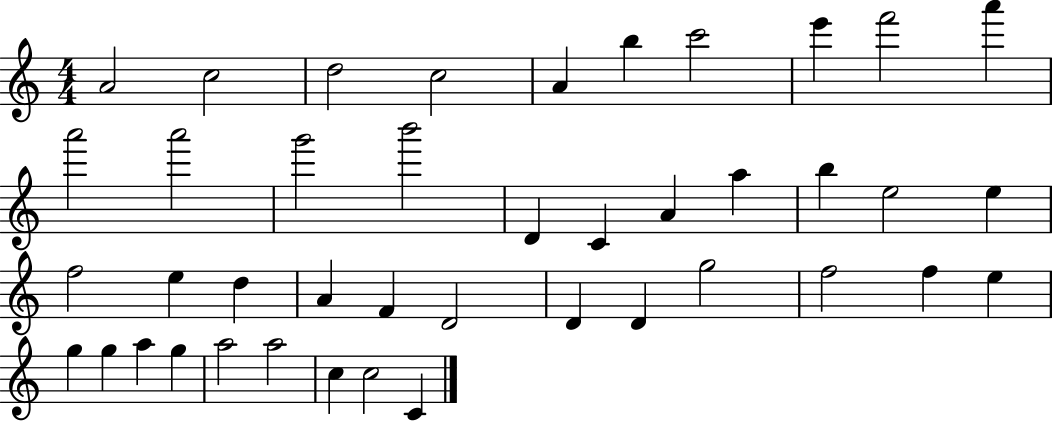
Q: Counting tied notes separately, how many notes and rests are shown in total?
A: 42